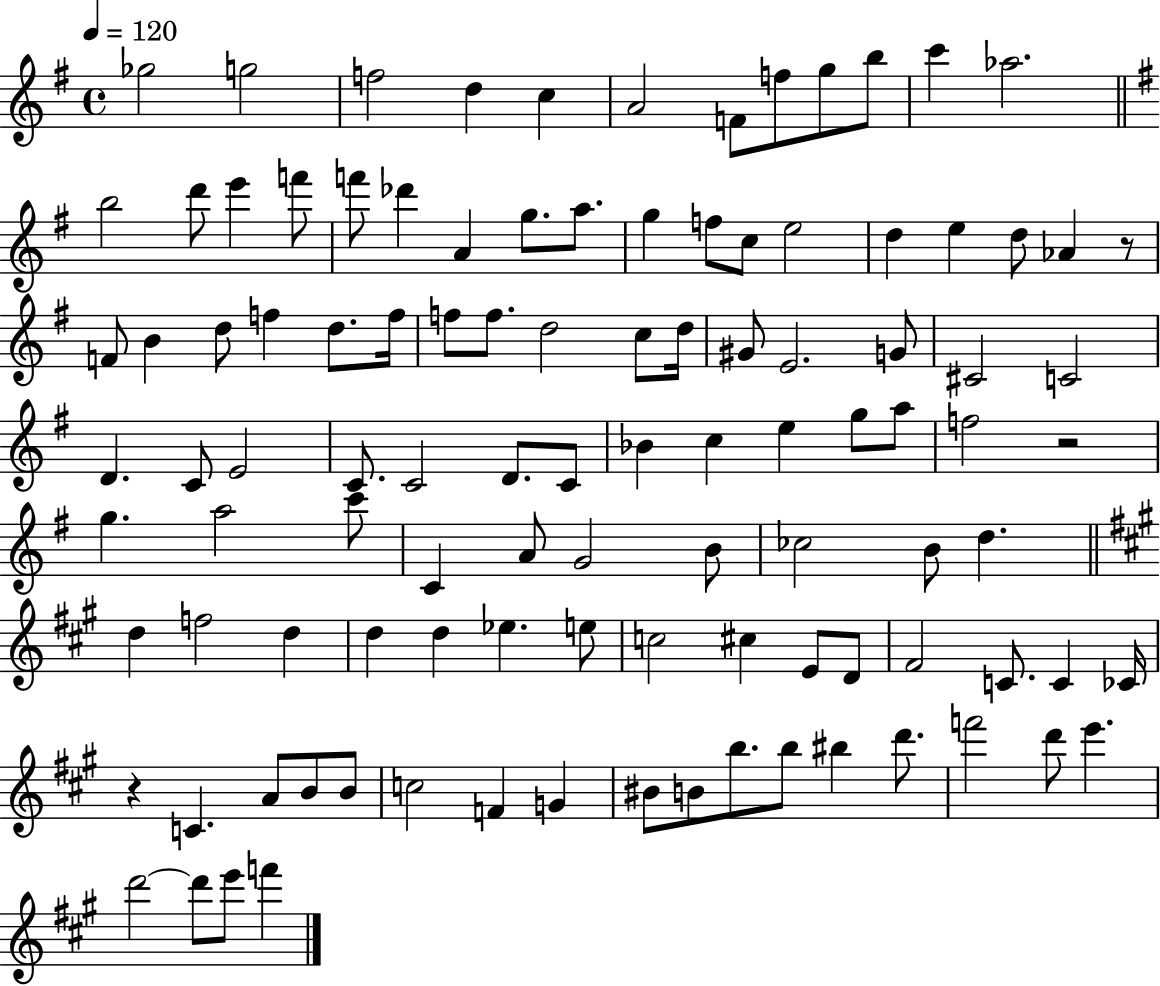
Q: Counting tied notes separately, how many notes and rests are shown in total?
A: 106